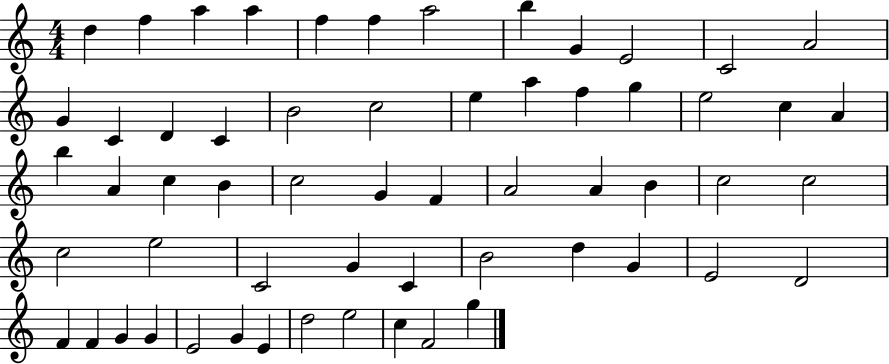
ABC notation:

X:1
T:
M:4/4
L:1/8
K:C
d2 f2 a2 a2 | f2 f2 a4 | b2 G2 E4 | C4 A4 |
G2 C2 D2 C2 | B4 c4 | e2 a2 f2 g2 | e4 c2 A2 |
b2 A2 c2 B2 | c4 G2 F2 | A4 A2 B2 | c4 c4 |
c4 e4 | C4 G2 C2 | B4 d2 G2 | E4 D4 |
F2 F2 G2 G2 | E4 G2 E2 | d4 e4 | c2 F4 g2 |]